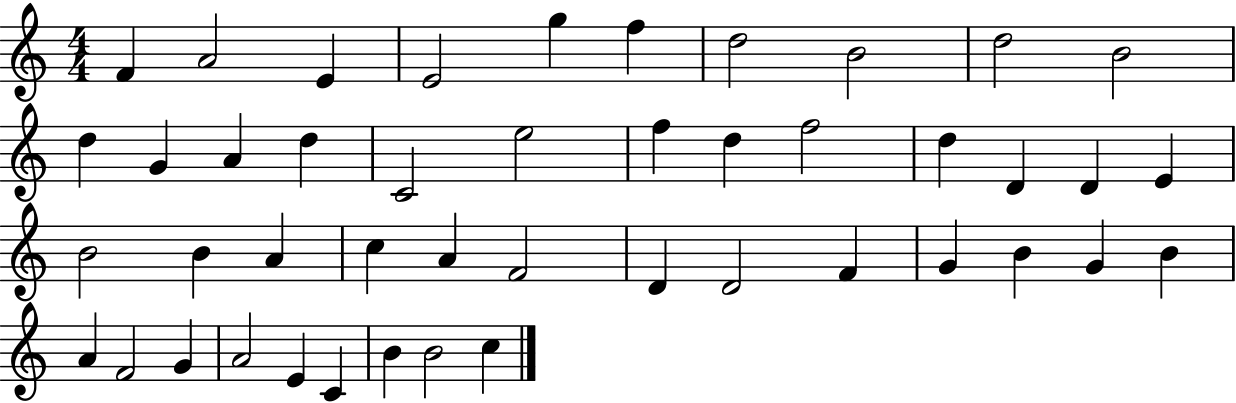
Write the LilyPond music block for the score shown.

{
  \clef treble
  \numericTimeSignature
  \time 4/4
  \key c \major
  f'4 a'2 e'4 | e'2 g''4 f''4 | d''2 b'2 | d''2 b'2 | \break d''4 g'4 a'4 d''4 | c'2 e''2 | f''4 d''4 f''2 | d''4 d'4 d'4 e'4 | \break b'2 b'4 a'4 | c''4 a'4 f'2 | d'4 d'2 f'4 | g'4 b'4 g'4 b'4 | \break a'4 f'2 g'4 | a'2 e'4 c'4 | b'4 b'2 c''4 | \bar "|."
}